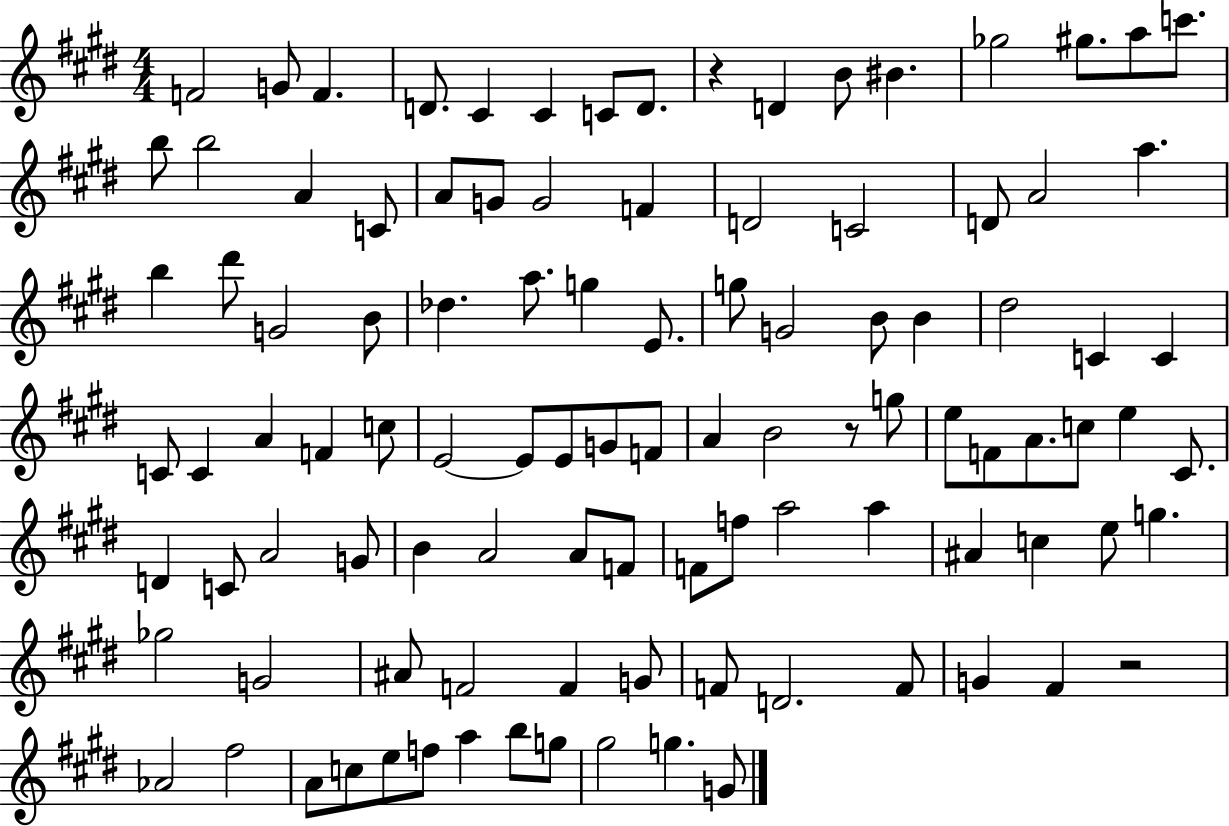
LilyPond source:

{
  \clef treble
  \numericTimeSignature
  \time 4/4
  \key e \major
  f'2 g'8 f'4. | d'8. cis'4 cis'4 c'8 d'8. | r4 d'4 b'8 bis'4. | ges''2 gis''8. a''8 c'''8. | \break b''8 b''2 a'4 c'8 | a'8 g'8 g'2 f'4 | d'2 c'2 | d'8 a'2 a''4. | \break b''4 dis'''8 g'2 b'8 | des''4. a''8. g''4 e'8. | g''8 g'2 b'8 b'4 | dis''2 c'4 c'4 | \break c'8 c'4 a'4 f'4 c''8 | e'2~ e'8 e'8 g'8 f'8 | a'4 b'2 r8 g''8 | e''8 f'8 a'8. c''8 e''4 cis'8. | \break d'4 c'8 a'2 g'8 | b'4 a'2 a'8 f'8 | f'8 f''8 a''2 a''4 | ais'4 c''4 e''8 g''4. | \break ges''2 g'2 | ais'8 f'2 f'4 g'8 | f'8 d'2. f'8 | g'4 fis'4 r2 | \break aes'2 fis''2 | a'8 c''8 e''8 f''8 a''4 b''8 g''8 | gis''2 g''4. g'8 | \bar "|."
}